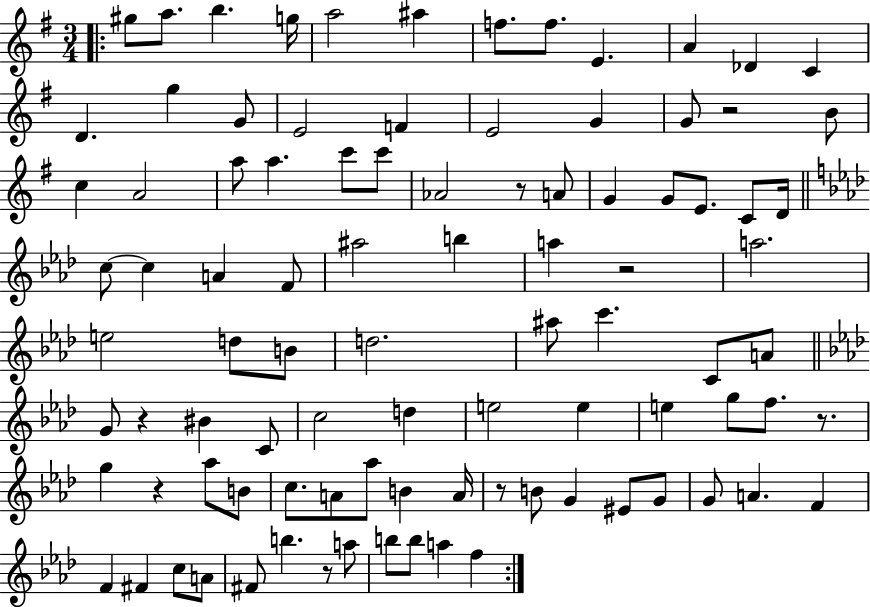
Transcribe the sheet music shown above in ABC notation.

X:1
T:
M:3/4
L:1/8
K:G
|: ^g a3/2 b3 =g/2 | a4 ^a2 | =f3/2 =f3/2 E3 | A2 _D2 C2 |
D3 g2 G | E4 =F2 | E4 G2 | G z4 B |
c2 A4 | a a3 c' c' | _A4 z =A | G2 G E3/2 C D/2 ||
K:Fm
c- c2 =A2 F | ^a4 =b2 | =a2 z4 | =a6 |
=e4 =d =B | =d6 | ^a c'3 C =A ||
K:Ab
G z2 ^B2 C | c4 =d2 | =e4 =e2 | =e2 g f3/2 z3/2 |
g2 z2 a =B | c3/2 =A _a =B2 =A/2 | z =B G2 ^E G | G =A3 F2 |
F2 ^F2 c =A | ^F =b3 z =a | =b =b =a2 f2 :|